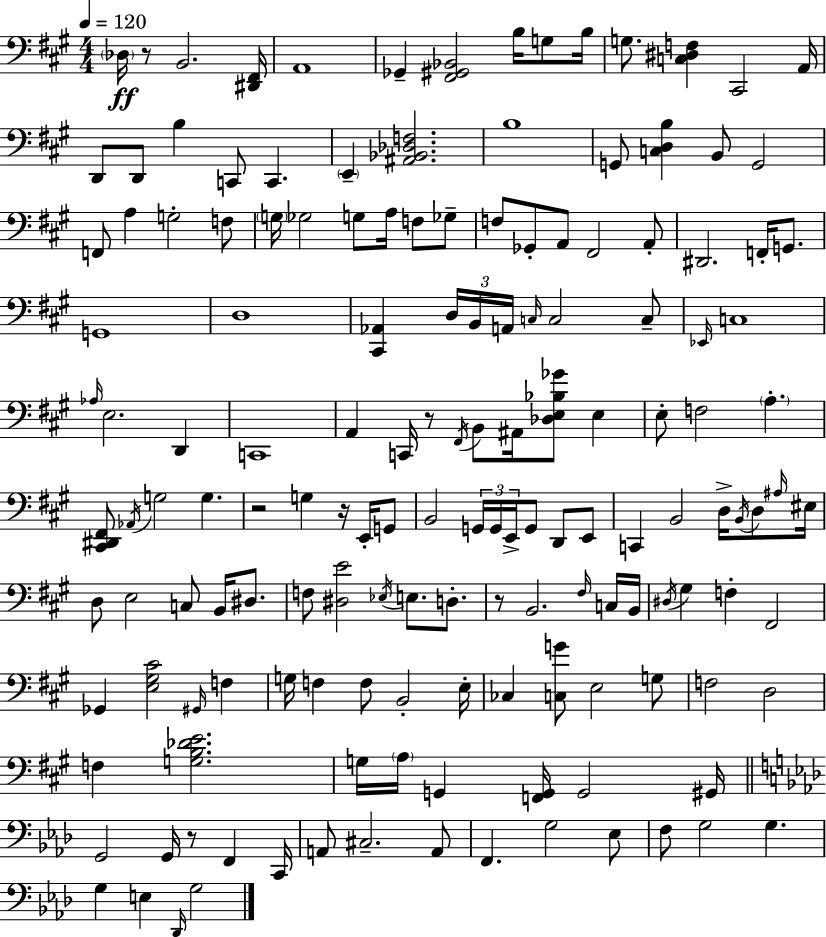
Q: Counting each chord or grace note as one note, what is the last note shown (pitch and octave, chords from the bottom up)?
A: G3